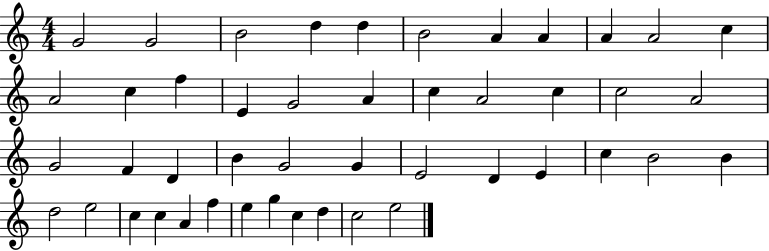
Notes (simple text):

G4/h G4/h B4/h D5/q D5/q B4/h A4/q A4/q A4/q A4/h C5/q A4/h C5/q F5/q E4/q G4/h A4/q C5/q A4/h C5/q C5/h A4/h G4/h F4/q D4/q B4/q G4/h G4/q E4/h D4/q E4/q C5/q B4/h B4/q D5/h E5/h C5/q C5/q A4/q F5/q E5/q G5/q C5/q D5/q C5/h E5/h